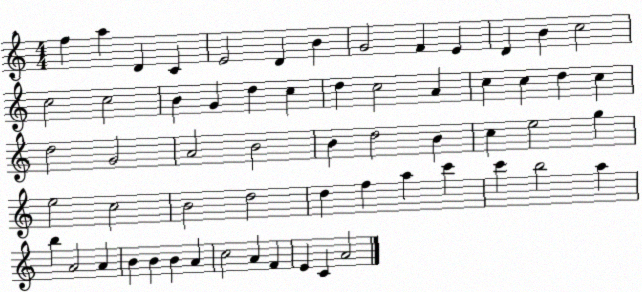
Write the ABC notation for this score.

X:1
T:
M:4/4
L:1/8
K:C
f2 a2 D2 C2 | E4 D2 B2 | G4 F2 E2 | D2 B2 c4 |
c4 c4 | B2 G2 d2 c2 | d2 c4 A2 | c2 c2 d2 c2 |
d4 G4 | A4 B4 | B2 d4 B2 | c2 e4 g2 |
e4 c4 | B4 d4 | d2 f2 a2 c'2 | c'2 b4 a2 |
b2 A4 A2 | B2 B2 B2 A2 | c4 A2 F2 | E2 C2 A4 |]